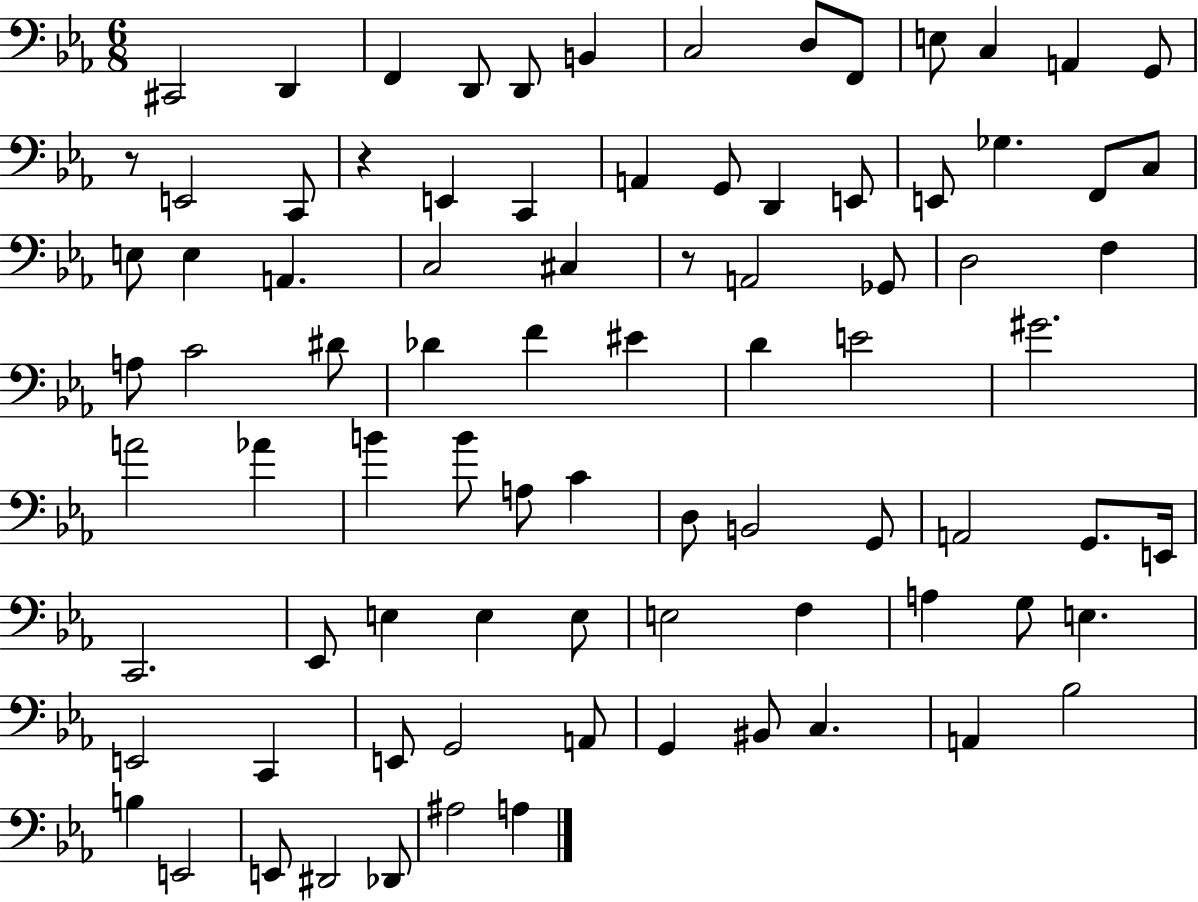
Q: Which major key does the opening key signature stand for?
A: Eb major